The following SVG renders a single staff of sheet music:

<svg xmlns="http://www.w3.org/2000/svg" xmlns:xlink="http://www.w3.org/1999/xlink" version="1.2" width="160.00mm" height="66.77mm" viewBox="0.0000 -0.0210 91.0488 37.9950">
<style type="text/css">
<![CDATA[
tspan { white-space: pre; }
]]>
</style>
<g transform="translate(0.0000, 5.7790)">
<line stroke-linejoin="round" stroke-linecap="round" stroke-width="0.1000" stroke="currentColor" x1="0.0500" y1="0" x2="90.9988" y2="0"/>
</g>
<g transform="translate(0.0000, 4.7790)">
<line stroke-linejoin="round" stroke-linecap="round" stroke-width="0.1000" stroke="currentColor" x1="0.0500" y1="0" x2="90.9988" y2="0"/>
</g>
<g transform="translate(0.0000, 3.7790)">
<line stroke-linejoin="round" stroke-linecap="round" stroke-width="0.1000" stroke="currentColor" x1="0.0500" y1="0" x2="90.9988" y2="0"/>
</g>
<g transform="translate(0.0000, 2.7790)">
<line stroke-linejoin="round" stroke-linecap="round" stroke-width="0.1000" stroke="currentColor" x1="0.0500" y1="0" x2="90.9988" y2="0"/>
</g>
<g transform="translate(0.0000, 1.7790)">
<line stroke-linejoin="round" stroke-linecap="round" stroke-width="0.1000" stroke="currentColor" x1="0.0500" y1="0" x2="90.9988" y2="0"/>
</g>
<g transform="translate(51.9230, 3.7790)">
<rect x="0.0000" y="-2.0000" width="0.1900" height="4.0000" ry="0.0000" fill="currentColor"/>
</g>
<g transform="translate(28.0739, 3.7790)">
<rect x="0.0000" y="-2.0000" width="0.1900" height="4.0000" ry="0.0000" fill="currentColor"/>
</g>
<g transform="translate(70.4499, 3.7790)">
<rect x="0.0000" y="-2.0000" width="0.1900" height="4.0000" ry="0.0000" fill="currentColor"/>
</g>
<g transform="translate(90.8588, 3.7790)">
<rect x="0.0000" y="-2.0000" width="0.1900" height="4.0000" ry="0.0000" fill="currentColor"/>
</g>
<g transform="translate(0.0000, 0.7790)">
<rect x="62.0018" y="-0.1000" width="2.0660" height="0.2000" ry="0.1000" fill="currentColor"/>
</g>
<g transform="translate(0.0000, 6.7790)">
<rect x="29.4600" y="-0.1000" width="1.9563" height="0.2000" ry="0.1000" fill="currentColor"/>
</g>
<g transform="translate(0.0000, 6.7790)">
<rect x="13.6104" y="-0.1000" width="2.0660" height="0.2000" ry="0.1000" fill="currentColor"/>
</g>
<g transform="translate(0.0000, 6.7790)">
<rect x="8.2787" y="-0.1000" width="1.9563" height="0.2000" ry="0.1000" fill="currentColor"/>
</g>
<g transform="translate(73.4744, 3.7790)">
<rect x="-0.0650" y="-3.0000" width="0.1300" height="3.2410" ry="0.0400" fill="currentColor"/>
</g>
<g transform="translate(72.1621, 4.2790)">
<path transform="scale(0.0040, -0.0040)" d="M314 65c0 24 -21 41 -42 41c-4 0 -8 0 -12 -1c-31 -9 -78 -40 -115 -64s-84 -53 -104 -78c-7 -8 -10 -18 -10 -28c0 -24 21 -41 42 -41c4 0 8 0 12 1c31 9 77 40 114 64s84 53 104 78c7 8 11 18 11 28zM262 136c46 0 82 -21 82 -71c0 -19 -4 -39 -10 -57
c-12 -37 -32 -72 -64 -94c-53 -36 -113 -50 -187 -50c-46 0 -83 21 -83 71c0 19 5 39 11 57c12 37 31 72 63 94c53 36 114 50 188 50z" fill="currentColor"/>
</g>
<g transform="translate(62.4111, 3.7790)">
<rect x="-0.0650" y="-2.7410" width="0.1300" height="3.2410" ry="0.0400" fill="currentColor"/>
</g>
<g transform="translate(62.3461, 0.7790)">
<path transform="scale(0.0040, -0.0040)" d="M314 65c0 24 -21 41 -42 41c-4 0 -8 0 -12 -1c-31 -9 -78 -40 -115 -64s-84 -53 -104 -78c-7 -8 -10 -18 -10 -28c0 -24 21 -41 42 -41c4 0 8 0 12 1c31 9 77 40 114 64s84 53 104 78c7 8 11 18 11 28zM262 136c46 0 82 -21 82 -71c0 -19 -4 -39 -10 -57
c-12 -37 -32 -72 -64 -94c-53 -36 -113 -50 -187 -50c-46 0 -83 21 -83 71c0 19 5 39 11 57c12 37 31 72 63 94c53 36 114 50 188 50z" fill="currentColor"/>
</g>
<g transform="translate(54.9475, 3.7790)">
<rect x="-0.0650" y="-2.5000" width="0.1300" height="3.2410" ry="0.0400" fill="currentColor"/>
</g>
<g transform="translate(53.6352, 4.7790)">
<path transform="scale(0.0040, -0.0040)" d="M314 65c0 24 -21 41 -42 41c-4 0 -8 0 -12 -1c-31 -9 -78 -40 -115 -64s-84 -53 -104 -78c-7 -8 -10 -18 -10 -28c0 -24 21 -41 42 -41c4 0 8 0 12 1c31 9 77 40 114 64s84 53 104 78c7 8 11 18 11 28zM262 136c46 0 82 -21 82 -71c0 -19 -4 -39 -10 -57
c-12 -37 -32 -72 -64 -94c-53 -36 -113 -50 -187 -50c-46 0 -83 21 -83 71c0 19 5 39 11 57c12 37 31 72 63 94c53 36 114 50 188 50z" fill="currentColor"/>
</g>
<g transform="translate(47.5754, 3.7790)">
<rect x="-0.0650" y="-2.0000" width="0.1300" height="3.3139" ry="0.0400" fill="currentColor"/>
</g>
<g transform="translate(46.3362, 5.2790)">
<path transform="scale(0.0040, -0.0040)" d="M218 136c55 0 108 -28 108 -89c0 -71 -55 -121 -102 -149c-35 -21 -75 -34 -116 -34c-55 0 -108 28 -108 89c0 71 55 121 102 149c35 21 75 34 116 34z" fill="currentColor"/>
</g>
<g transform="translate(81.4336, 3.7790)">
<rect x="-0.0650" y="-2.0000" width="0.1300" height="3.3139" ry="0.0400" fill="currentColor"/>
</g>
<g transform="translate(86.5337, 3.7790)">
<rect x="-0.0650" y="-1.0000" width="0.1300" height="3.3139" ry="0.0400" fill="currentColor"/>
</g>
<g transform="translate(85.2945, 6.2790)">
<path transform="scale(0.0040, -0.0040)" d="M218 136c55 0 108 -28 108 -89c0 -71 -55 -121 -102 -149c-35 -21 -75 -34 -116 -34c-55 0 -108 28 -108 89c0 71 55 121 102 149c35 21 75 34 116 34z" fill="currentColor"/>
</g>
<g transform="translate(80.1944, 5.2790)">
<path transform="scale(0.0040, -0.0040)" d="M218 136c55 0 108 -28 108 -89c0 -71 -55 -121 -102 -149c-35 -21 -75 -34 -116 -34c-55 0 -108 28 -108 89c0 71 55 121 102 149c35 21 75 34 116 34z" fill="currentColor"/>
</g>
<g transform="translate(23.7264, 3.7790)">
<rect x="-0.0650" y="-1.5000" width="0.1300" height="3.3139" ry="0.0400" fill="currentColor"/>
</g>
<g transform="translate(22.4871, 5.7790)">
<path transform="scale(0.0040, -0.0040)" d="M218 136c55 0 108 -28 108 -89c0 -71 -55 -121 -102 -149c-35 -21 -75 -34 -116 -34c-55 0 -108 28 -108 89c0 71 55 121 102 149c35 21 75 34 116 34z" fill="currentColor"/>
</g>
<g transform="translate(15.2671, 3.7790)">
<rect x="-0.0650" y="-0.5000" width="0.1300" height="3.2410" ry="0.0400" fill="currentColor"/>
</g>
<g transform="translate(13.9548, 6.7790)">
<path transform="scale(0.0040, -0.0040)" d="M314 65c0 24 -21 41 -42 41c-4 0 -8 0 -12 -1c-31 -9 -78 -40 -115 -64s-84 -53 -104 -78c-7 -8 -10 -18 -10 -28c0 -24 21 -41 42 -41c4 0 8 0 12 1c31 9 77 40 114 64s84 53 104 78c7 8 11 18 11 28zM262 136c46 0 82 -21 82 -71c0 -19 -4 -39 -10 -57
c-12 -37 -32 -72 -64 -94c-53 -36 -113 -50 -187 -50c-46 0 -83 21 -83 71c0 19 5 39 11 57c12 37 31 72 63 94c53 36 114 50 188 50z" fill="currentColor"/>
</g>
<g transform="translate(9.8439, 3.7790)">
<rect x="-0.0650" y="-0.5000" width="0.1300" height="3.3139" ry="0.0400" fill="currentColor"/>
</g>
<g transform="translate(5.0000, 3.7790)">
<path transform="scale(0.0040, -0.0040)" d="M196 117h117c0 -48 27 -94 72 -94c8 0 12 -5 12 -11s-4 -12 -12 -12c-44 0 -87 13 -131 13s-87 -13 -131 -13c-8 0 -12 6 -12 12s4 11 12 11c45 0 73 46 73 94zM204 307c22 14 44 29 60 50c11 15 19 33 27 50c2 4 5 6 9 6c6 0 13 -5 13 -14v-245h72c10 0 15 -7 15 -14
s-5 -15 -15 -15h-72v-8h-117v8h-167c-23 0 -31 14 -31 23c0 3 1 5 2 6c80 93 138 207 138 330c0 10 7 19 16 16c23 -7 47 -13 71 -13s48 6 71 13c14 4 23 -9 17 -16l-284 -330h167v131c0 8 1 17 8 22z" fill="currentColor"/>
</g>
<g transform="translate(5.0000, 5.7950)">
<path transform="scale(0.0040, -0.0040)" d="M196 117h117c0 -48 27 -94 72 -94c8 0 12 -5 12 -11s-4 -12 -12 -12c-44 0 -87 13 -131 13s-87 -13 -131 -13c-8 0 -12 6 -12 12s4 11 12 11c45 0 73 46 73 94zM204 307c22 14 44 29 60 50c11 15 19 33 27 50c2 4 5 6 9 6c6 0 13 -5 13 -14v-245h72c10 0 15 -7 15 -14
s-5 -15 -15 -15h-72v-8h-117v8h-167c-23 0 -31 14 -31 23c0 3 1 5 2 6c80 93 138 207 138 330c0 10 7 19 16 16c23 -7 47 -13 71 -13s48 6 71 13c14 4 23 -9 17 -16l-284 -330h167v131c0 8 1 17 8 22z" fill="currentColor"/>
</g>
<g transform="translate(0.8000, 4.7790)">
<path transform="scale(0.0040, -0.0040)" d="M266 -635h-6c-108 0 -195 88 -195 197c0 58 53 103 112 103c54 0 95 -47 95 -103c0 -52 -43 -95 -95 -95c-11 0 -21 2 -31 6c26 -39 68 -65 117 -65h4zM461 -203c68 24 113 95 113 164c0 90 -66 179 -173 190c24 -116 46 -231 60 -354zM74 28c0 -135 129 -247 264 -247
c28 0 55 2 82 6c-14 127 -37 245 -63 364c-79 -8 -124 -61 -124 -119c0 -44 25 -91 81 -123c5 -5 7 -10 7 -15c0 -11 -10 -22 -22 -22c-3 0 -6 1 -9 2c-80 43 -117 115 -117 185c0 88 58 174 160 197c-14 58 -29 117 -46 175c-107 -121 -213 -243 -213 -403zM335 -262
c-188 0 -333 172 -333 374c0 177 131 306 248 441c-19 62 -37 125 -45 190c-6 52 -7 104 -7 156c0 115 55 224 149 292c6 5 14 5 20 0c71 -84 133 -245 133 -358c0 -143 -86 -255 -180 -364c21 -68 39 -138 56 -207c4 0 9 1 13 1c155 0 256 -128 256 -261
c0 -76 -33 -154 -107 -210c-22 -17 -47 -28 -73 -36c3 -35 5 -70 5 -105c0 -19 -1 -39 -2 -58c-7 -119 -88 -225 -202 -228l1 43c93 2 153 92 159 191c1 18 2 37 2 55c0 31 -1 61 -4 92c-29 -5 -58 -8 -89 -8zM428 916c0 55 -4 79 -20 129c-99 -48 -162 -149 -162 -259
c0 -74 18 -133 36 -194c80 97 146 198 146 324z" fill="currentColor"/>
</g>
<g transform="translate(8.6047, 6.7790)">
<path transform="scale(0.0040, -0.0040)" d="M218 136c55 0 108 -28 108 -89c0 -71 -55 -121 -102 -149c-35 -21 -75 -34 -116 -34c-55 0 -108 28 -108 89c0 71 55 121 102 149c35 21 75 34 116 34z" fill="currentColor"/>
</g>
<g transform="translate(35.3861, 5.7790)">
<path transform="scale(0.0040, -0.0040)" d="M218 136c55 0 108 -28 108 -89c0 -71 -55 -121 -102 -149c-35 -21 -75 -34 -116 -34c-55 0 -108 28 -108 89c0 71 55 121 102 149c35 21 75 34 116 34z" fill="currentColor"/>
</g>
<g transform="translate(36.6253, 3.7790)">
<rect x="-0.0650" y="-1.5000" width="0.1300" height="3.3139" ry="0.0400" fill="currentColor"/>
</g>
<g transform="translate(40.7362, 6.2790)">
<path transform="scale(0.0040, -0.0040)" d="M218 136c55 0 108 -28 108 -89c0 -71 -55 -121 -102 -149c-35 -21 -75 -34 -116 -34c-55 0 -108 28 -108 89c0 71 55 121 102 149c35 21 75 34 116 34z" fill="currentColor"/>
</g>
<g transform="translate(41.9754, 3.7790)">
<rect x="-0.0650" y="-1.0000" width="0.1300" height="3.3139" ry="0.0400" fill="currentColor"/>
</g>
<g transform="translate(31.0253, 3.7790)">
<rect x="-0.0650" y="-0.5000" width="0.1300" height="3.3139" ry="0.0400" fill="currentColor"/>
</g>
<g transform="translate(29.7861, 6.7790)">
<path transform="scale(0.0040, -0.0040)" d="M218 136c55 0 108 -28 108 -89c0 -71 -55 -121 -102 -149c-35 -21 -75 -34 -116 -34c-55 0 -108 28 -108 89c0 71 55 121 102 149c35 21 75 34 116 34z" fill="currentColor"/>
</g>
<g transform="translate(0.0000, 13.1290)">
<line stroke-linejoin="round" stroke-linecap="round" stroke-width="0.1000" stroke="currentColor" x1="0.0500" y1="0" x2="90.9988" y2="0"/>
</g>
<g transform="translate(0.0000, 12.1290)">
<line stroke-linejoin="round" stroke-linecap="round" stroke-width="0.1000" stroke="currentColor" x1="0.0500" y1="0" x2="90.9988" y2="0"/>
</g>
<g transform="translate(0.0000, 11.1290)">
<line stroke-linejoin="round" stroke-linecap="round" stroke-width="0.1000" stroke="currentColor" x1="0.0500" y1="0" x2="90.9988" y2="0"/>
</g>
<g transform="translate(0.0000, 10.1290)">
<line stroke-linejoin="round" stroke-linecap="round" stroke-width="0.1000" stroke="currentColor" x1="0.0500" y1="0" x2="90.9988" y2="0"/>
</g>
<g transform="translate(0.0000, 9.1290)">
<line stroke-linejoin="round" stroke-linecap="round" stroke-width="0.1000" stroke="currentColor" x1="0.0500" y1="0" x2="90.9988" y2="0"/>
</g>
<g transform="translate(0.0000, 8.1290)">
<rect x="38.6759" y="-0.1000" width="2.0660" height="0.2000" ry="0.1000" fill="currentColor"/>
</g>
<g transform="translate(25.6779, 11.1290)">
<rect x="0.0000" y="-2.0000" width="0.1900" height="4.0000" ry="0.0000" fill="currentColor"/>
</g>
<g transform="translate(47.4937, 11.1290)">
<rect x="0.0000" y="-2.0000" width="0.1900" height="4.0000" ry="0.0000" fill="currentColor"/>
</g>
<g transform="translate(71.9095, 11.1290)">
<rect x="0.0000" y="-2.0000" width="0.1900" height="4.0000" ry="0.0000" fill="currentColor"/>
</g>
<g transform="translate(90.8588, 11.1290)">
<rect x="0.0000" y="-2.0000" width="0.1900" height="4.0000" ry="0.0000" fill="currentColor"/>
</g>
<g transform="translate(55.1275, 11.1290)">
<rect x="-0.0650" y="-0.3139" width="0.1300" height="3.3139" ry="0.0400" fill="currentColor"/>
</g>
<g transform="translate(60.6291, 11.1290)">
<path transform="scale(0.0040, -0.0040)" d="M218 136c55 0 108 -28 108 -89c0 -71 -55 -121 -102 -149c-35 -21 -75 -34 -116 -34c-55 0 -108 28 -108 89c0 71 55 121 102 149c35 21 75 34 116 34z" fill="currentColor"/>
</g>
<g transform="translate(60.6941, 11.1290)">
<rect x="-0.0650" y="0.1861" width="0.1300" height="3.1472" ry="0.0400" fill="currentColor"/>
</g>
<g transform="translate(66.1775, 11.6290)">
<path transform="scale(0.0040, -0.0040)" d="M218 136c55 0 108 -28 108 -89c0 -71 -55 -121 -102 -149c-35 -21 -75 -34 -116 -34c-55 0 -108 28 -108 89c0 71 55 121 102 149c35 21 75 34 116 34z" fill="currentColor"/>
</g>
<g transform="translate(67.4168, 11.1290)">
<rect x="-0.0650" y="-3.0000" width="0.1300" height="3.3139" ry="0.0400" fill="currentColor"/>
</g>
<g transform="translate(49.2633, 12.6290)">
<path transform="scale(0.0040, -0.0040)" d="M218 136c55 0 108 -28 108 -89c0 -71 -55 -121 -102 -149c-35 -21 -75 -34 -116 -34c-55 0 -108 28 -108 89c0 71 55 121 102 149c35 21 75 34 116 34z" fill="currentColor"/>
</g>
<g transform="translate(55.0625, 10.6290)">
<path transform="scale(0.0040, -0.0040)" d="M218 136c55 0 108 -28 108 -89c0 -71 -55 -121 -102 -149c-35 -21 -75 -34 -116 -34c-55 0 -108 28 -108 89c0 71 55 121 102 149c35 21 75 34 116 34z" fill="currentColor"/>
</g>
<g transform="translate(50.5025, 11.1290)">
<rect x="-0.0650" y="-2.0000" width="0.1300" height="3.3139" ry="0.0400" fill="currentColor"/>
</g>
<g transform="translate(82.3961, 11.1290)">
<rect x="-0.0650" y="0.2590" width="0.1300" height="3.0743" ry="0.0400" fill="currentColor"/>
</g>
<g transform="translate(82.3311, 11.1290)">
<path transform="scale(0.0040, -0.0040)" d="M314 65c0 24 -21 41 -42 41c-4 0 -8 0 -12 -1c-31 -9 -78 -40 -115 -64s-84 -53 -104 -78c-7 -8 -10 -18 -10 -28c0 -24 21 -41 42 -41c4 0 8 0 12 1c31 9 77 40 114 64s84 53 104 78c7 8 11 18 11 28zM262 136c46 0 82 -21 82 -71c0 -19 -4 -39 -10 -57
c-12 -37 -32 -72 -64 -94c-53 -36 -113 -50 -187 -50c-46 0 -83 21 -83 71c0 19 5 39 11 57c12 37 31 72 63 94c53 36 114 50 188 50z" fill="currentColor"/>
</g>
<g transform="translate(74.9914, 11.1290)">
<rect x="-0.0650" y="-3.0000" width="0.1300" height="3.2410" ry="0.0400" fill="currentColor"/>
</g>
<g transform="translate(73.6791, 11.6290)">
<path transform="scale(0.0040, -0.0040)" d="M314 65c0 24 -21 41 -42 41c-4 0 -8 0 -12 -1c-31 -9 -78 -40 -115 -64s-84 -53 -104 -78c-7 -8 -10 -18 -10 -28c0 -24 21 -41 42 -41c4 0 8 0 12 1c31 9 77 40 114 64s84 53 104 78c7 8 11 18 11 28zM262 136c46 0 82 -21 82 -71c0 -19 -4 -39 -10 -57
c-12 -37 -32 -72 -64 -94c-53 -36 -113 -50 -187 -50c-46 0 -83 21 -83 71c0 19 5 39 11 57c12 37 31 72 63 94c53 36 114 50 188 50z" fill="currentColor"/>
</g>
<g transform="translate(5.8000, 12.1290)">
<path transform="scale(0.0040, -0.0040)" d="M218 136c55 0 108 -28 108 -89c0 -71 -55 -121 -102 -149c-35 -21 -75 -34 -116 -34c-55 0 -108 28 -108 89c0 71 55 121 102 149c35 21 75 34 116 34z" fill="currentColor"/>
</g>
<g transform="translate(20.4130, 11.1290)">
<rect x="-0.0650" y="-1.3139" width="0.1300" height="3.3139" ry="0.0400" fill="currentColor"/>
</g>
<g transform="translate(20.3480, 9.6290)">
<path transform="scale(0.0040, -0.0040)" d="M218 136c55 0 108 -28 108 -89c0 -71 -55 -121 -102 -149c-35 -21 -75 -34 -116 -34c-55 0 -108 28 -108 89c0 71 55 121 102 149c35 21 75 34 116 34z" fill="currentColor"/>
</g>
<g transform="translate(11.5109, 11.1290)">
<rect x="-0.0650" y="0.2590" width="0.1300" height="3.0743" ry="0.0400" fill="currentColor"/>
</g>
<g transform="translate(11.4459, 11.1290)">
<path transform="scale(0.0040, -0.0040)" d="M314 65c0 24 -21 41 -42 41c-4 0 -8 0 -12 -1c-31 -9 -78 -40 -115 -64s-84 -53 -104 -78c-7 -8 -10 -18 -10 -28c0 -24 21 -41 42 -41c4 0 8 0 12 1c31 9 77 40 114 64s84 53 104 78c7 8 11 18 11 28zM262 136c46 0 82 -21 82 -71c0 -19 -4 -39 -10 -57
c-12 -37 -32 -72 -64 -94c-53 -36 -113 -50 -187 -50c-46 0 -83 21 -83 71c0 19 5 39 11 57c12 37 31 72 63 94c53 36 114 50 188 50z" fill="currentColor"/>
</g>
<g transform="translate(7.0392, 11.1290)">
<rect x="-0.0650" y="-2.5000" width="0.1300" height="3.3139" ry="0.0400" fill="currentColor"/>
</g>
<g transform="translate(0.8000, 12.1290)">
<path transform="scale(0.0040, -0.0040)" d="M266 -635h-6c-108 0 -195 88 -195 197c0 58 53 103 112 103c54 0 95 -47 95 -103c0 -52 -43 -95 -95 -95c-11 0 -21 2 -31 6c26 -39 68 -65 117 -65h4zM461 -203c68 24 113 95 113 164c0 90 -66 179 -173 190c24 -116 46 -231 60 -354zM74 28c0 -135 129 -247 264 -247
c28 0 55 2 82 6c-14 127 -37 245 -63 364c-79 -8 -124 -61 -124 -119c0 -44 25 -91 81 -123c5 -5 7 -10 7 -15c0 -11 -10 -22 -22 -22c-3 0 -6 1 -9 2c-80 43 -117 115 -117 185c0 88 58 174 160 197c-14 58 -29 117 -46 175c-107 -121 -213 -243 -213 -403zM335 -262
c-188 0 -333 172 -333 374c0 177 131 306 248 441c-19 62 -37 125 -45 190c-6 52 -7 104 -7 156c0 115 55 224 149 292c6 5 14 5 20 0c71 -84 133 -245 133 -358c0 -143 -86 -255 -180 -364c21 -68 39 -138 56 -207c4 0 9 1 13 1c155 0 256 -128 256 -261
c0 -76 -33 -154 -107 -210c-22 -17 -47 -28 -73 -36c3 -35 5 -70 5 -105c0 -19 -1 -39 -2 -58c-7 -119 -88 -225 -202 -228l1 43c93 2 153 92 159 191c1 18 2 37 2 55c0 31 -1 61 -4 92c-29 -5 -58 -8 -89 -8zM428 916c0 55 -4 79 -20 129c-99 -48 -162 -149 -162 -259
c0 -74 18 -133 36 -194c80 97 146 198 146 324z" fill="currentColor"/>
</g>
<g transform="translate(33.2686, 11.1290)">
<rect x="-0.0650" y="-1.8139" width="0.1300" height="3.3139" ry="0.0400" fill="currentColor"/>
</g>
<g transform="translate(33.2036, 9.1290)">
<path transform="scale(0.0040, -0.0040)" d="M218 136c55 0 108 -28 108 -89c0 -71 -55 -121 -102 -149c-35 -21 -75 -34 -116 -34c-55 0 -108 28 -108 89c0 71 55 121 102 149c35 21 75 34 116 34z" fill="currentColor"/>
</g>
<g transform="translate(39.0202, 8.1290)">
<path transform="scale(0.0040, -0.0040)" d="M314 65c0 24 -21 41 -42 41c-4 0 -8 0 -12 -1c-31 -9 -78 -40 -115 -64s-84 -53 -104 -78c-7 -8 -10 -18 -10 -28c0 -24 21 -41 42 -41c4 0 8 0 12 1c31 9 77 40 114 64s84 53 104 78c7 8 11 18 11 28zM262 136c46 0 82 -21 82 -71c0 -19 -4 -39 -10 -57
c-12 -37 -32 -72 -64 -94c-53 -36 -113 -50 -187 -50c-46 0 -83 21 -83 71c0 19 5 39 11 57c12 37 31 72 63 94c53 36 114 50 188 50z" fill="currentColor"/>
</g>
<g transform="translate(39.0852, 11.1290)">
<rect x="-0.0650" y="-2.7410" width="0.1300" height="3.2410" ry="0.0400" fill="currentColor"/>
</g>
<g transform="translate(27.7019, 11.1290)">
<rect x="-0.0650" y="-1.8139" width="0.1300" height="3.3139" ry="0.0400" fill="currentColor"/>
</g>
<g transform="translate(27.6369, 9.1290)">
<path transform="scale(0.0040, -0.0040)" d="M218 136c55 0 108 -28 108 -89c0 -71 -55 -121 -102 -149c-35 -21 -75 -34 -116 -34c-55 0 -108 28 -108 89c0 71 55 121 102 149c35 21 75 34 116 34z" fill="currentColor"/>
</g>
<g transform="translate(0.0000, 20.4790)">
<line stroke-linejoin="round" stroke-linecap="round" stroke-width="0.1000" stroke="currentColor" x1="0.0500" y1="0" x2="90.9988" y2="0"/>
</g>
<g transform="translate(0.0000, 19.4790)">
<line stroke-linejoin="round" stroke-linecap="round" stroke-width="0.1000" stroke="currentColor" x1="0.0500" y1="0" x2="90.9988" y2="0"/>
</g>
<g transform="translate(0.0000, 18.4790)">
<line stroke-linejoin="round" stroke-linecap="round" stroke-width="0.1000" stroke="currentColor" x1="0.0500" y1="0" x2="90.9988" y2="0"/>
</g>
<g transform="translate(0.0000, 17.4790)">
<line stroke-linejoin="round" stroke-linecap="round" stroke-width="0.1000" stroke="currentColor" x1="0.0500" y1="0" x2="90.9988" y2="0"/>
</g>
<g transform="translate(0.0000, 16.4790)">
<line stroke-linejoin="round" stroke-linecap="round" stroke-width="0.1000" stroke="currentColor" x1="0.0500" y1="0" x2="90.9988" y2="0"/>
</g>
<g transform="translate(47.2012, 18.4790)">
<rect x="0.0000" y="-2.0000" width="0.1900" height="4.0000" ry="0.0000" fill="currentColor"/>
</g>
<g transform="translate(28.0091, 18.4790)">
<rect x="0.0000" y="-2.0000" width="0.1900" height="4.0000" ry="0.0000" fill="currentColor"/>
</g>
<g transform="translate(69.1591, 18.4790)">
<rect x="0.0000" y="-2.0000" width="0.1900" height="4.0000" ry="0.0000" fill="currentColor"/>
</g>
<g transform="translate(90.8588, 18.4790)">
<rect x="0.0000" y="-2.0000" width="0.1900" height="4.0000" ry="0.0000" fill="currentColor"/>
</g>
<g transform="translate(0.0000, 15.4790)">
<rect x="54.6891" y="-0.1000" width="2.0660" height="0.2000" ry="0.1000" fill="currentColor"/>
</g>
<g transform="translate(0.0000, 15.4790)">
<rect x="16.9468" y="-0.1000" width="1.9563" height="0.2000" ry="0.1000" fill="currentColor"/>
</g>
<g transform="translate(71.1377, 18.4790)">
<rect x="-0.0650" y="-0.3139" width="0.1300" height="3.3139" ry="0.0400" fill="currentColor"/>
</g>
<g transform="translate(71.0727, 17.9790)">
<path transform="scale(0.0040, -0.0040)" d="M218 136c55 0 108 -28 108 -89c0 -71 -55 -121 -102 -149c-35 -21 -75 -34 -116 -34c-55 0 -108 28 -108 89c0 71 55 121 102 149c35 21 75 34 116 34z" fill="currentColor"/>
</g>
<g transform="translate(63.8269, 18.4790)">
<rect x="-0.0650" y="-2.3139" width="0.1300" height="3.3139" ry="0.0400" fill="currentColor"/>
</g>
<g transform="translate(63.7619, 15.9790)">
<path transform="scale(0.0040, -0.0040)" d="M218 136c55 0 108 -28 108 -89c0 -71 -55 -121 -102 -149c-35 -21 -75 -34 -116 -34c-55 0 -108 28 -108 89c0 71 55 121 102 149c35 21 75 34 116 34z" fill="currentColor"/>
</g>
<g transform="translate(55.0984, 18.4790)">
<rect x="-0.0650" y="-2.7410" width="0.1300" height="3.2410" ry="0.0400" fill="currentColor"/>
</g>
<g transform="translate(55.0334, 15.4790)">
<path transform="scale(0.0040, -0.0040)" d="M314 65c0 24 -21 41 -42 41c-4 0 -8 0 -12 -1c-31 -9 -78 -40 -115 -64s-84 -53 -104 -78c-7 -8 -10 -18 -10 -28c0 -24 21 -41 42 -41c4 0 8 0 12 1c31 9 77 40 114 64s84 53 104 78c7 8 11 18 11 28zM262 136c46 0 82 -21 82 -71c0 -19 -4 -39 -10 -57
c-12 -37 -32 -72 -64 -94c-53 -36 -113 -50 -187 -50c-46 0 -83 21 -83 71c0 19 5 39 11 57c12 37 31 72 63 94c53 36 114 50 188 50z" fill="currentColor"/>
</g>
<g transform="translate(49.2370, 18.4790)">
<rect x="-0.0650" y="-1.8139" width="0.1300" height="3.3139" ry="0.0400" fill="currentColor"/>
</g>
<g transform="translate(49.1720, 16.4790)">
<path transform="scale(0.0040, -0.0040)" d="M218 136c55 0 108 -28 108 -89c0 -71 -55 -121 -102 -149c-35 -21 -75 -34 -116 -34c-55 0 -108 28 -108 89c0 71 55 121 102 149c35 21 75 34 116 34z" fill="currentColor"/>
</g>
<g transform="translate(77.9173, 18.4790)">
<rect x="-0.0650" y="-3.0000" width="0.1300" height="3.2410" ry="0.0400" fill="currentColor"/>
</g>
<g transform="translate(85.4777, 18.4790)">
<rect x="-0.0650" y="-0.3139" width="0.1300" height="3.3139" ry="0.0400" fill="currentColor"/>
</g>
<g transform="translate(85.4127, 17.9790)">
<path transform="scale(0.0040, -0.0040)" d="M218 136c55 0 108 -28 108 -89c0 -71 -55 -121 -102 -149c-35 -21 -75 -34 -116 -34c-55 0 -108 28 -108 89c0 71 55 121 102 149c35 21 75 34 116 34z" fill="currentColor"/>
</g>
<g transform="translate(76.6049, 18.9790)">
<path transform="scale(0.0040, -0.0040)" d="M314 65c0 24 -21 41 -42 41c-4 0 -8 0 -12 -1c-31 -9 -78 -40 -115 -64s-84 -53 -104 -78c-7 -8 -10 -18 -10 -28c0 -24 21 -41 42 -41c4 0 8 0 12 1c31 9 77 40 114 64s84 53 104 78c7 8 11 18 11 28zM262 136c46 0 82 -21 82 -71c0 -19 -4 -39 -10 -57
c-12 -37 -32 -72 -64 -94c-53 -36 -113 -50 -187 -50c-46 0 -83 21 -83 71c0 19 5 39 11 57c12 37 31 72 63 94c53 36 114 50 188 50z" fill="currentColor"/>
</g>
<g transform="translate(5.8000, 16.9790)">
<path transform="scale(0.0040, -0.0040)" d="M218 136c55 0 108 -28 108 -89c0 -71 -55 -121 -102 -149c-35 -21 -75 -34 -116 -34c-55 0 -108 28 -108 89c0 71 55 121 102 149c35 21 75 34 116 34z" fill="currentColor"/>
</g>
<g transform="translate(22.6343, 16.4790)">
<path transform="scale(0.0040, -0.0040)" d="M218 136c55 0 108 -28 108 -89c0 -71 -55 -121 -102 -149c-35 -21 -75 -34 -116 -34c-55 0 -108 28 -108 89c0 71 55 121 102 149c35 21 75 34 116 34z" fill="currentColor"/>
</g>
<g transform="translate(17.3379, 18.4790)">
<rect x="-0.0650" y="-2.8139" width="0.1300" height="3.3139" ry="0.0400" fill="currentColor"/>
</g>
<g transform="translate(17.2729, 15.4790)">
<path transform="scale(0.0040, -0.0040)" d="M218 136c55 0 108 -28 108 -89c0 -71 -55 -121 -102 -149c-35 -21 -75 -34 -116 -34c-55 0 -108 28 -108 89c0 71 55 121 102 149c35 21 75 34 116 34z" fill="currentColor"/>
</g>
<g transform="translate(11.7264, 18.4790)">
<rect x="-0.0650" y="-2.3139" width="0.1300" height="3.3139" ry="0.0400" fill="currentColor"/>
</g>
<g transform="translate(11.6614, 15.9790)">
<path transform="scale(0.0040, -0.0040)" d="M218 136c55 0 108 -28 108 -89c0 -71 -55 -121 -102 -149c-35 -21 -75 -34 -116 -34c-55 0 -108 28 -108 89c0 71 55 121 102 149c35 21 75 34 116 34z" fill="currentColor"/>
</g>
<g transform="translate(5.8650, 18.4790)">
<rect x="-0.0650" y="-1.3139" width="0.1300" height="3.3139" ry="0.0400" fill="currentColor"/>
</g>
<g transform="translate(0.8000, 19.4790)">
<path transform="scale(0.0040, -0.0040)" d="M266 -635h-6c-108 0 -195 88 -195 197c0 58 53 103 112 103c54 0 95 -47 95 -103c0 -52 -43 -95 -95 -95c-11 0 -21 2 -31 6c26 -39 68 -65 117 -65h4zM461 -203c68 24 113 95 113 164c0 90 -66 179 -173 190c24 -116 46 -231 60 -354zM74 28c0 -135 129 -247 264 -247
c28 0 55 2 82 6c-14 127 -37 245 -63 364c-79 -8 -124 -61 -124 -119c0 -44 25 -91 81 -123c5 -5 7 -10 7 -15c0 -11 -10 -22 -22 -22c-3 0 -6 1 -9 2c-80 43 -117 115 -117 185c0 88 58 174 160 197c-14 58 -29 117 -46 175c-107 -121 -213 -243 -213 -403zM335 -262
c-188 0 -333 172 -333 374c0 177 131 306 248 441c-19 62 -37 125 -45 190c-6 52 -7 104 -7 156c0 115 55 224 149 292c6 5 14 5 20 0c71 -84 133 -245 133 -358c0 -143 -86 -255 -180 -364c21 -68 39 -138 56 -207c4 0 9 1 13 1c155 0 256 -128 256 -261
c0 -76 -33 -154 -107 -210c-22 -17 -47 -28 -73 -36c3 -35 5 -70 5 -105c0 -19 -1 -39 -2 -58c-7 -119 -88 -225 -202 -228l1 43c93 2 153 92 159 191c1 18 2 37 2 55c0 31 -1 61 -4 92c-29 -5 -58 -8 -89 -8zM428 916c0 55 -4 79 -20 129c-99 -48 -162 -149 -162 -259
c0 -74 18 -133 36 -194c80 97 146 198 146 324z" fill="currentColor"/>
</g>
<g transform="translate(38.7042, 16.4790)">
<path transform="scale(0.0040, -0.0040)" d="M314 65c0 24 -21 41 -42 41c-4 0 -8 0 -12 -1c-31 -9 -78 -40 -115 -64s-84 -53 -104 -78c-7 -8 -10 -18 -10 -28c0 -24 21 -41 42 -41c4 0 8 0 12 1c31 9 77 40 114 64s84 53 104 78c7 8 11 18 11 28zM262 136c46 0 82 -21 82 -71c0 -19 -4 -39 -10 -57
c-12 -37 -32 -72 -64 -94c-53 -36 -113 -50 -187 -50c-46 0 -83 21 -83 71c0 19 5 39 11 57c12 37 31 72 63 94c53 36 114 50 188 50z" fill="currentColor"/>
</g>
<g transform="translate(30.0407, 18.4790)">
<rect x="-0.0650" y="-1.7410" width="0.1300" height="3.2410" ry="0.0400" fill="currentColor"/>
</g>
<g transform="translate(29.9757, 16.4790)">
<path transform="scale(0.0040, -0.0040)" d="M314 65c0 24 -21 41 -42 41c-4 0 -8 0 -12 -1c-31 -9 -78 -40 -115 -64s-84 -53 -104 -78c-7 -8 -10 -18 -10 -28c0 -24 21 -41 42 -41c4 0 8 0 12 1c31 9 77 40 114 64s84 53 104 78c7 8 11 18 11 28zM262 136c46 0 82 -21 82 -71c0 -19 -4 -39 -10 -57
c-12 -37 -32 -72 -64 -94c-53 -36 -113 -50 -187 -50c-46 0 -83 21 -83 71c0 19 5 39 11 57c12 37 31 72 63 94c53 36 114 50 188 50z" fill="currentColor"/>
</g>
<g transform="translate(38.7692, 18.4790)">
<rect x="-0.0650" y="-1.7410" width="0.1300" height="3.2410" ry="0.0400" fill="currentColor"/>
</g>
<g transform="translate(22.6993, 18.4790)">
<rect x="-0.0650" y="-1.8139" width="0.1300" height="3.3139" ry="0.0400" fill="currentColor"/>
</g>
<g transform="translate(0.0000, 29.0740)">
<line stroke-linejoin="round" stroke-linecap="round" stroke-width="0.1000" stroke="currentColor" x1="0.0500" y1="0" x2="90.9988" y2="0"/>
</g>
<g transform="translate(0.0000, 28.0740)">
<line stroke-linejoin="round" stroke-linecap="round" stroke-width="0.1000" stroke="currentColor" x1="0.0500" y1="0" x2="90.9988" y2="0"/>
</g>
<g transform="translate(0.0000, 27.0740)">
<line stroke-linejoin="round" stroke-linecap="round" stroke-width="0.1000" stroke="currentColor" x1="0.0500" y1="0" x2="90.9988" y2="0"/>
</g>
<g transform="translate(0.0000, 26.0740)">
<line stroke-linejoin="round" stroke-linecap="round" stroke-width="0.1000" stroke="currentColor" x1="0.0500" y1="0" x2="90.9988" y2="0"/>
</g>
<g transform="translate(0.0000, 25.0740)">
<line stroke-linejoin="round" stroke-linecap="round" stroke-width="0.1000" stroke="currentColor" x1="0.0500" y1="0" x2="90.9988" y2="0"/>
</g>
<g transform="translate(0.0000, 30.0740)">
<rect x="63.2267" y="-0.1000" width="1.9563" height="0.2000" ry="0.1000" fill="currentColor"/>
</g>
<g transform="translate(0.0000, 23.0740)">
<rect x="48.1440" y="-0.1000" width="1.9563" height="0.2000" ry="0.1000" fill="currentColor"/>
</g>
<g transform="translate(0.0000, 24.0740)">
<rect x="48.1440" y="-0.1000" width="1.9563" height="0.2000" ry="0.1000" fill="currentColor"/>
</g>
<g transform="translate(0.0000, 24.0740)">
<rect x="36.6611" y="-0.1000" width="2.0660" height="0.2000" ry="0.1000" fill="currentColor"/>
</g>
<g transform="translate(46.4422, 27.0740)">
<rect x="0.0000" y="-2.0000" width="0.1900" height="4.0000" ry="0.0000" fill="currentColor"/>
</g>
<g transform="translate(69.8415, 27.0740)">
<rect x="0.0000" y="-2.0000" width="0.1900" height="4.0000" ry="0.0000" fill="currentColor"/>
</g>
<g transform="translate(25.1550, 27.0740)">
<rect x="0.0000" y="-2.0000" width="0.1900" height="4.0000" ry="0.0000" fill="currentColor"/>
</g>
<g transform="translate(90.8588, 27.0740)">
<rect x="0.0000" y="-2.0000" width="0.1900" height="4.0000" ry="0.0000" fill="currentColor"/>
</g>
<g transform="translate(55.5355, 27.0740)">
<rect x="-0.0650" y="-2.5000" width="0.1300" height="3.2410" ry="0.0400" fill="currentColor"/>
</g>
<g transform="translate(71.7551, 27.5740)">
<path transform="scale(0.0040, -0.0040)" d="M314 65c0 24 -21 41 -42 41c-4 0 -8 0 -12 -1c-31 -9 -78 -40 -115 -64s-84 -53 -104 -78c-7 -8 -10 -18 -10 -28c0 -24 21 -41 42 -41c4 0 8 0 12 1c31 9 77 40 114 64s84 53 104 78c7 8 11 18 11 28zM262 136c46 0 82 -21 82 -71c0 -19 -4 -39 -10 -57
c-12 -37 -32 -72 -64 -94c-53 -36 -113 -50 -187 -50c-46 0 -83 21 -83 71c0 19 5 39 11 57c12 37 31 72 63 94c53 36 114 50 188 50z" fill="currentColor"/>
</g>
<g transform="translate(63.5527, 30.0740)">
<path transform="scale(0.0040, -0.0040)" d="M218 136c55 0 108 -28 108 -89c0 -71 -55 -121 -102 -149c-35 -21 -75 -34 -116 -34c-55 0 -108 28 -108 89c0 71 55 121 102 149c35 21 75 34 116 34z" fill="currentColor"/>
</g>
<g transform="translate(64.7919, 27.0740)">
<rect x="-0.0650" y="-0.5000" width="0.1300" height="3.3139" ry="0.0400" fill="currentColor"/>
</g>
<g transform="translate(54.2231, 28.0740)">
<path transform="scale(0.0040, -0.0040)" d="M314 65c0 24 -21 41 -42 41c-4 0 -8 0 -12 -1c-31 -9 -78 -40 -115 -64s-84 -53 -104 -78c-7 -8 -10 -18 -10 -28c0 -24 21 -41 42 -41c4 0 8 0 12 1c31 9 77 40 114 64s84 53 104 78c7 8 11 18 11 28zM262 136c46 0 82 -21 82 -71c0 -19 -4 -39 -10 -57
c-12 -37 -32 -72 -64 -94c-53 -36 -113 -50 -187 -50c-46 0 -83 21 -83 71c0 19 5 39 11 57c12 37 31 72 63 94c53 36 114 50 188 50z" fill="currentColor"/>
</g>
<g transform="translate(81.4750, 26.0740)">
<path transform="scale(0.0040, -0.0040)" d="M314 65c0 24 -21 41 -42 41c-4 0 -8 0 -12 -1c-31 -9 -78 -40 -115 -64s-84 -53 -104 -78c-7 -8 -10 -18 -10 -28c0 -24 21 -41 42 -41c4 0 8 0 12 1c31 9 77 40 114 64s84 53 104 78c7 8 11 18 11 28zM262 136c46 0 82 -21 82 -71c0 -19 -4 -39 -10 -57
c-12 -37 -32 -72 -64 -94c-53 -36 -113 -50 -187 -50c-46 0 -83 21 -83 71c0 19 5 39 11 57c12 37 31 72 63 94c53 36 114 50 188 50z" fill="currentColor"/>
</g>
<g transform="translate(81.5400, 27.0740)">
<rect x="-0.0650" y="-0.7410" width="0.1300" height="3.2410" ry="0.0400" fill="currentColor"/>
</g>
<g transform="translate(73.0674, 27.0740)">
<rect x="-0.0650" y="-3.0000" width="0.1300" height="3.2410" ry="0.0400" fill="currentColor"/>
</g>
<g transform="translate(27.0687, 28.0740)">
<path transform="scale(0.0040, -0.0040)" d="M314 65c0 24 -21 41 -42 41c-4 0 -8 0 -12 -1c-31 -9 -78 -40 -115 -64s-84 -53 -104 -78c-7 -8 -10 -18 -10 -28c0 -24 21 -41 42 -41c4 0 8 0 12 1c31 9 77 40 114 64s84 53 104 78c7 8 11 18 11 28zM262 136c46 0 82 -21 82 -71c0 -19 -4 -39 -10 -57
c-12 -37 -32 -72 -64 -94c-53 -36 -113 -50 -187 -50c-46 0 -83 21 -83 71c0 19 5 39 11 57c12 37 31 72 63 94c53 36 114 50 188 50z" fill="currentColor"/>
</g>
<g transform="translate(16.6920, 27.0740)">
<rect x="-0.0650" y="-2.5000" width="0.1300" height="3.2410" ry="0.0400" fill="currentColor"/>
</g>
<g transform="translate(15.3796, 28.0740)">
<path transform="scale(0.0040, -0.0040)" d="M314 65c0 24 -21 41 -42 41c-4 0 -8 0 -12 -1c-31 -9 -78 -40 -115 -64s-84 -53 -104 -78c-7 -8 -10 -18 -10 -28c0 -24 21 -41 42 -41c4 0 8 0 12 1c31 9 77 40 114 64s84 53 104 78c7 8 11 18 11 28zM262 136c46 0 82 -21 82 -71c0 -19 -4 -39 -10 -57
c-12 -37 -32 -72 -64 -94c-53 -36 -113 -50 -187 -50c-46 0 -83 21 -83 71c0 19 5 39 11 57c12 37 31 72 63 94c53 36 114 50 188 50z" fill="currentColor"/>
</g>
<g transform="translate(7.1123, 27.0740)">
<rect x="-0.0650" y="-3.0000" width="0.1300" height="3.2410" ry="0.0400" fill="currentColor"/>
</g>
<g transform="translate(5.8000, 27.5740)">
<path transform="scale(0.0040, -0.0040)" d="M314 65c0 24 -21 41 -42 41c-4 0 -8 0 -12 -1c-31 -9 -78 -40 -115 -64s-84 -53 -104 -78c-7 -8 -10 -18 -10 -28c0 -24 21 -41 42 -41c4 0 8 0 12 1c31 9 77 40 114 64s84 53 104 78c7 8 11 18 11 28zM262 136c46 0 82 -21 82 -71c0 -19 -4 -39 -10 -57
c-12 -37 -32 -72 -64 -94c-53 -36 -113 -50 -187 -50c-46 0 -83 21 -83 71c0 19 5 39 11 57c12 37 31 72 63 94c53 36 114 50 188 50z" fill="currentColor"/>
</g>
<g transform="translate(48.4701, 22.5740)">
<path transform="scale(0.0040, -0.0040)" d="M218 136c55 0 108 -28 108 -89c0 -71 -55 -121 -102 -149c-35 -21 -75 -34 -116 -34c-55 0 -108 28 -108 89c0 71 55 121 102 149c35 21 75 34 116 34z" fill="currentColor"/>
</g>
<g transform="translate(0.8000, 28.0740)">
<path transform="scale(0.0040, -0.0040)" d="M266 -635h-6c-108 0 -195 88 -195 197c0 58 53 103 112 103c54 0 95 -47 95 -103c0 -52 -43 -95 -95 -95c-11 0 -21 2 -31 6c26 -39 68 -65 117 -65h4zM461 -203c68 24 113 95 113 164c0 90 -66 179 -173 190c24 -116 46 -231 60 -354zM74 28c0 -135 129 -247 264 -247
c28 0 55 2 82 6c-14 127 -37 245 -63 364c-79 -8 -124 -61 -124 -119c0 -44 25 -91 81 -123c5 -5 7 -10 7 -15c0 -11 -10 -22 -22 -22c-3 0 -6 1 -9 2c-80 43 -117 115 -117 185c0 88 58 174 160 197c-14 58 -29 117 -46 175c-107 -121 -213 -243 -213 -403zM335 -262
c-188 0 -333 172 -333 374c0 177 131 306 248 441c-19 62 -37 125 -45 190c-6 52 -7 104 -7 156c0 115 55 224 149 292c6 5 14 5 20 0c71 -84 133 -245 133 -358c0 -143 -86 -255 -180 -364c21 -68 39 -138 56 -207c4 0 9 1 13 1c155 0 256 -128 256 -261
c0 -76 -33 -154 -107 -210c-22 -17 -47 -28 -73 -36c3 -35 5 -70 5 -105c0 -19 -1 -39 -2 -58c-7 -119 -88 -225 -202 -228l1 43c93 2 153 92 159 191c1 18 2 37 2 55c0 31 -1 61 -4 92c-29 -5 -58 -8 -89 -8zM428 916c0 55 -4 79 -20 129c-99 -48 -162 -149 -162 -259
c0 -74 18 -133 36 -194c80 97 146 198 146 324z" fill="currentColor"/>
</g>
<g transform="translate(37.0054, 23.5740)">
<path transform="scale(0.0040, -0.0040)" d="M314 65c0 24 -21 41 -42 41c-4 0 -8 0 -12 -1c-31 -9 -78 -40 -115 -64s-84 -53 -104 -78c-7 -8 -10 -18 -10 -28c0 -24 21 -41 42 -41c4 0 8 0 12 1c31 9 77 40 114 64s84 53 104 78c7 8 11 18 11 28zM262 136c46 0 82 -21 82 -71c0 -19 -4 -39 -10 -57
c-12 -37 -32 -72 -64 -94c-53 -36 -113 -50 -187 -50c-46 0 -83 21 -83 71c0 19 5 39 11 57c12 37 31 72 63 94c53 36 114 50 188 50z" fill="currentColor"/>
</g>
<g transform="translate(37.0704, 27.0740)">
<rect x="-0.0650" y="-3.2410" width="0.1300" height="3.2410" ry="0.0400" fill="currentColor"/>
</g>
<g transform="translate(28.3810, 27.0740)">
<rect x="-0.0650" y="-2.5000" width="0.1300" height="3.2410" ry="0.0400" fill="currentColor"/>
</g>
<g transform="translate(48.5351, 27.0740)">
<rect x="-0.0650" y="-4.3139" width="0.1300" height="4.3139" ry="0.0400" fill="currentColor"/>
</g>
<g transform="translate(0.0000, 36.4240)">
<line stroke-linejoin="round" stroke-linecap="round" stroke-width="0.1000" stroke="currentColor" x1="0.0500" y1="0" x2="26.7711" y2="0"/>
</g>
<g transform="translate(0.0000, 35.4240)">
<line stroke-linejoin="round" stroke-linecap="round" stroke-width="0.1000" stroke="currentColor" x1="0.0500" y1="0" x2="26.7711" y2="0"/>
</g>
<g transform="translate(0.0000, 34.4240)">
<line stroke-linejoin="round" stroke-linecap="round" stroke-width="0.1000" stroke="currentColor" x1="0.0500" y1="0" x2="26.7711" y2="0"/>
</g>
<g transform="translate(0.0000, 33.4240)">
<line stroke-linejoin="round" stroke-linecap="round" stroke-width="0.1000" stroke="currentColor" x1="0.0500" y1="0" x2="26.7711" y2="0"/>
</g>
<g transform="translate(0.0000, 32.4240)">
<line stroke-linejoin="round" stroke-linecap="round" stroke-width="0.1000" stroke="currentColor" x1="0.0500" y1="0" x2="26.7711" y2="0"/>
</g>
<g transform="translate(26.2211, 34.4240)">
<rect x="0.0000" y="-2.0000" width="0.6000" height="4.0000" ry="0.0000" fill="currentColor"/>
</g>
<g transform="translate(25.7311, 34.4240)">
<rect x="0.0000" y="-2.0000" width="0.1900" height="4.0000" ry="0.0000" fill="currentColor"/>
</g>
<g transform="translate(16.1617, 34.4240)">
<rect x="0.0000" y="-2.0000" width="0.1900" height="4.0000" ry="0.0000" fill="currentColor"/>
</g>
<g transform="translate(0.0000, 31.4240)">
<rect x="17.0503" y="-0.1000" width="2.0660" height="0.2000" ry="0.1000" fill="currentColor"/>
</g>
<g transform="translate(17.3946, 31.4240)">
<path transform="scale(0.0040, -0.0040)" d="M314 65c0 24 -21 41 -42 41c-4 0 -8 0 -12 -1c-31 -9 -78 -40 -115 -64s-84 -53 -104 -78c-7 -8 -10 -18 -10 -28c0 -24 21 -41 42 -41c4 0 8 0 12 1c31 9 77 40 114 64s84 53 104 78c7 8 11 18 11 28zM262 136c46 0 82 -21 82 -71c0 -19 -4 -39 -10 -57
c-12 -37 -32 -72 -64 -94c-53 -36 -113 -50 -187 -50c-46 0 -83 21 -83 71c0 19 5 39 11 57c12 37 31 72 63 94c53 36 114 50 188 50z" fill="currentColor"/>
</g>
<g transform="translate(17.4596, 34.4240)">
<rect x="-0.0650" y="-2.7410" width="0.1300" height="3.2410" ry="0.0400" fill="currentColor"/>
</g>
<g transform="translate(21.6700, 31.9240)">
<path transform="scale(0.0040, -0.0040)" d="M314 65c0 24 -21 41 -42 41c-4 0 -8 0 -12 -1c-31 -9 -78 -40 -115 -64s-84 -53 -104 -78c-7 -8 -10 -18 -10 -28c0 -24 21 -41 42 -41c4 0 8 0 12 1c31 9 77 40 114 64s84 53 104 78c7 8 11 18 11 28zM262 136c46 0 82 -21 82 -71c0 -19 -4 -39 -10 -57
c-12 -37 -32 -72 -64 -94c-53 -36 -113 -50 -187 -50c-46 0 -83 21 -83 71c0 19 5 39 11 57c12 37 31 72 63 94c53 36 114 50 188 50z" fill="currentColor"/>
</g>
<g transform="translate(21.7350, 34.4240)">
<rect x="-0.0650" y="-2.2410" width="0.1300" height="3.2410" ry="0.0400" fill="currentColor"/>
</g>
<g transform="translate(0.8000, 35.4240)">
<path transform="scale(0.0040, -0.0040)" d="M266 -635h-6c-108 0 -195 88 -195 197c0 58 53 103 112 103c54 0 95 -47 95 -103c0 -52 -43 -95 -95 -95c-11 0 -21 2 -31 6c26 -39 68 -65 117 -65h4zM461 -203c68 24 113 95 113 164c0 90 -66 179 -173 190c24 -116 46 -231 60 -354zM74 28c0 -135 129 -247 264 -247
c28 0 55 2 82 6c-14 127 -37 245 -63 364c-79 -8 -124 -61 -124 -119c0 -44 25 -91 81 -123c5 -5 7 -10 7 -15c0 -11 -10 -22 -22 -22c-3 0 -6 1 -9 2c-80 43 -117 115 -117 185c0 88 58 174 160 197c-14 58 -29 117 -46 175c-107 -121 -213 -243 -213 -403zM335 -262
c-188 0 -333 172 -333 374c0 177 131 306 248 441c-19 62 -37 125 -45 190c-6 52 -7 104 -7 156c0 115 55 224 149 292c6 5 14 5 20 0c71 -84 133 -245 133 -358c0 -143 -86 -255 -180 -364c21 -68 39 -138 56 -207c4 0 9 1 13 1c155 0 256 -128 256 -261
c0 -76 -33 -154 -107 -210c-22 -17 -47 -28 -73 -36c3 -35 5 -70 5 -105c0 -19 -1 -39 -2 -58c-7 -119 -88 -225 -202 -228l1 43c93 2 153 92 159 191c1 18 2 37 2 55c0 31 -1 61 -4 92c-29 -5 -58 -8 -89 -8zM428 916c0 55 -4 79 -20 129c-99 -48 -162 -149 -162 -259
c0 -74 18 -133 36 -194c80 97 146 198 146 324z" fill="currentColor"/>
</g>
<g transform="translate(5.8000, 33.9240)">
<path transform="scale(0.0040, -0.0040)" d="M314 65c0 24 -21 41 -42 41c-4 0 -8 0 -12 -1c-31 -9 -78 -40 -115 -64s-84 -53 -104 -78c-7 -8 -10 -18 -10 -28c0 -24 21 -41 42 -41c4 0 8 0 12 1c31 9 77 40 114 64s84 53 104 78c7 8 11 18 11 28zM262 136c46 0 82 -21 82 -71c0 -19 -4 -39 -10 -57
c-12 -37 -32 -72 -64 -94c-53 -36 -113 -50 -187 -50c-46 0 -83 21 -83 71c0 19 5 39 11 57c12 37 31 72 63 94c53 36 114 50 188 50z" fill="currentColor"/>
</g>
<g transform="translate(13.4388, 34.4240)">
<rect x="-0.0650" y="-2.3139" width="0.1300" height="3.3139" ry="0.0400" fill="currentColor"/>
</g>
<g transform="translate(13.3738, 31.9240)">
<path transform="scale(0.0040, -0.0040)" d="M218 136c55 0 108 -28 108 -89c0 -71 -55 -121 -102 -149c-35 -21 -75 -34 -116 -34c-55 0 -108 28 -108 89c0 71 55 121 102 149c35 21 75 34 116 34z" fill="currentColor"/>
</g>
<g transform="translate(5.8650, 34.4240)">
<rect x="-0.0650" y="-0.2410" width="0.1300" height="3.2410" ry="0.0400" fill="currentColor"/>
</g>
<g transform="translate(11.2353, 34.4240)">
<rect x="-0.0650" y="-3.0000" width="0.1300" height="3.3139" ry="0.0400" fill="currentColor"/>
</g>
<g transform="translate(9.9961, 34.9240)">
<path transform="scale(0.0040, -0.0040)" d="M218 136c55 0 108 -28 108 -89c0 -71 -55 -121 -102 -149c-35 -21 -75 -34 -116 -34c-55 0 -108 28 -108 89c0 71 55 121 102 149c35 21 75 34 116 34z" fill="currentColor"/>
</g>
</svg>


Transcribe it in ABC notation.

X:1
T:
M:4/4
L:1/8
K:C
C2 C4 E2 | C2 E2 D2 F2 | G4 a4 | A4 F2 D2 |
G2 B4 e2 | f2 f2 a4 | F2 c2 B2 A2 | A4 B4 |
e2 g2 a2 f2 | f4 f4 | f2 a4 g2 | c2 A4 c2 |
A4 G4 | G4 b4 | d'2 G4 C2 | A4 d4 |
c4 A2 g2 | a4 g4 |]